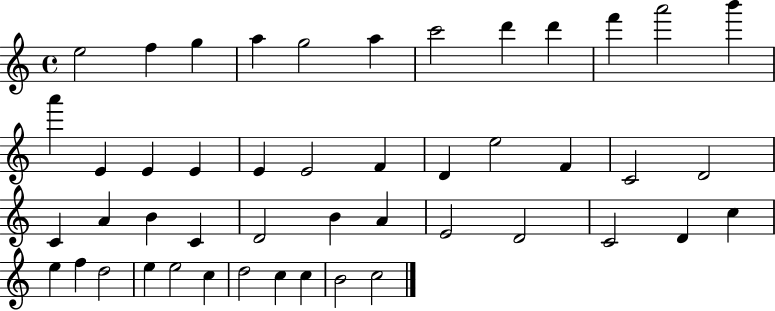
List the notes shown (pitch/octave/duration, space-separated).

E5/h F5/q G5/q A5/q G5/h A5/q C6/h D6/q D6/q F6/q A6/h B6/q A6/q E4/q E4/q E4/q E4/q E4/h F4/q D4/q E5/h F4/q C4/h D4/h C4/q A4/q B4/q C4/q D4/h B4/q A4/q E4/h D4/h C4/h D4/q C5/q E5/q F5/q D5/h E5/q E5/h C5/q D5/h C5/q C5/q B4/h C5/h